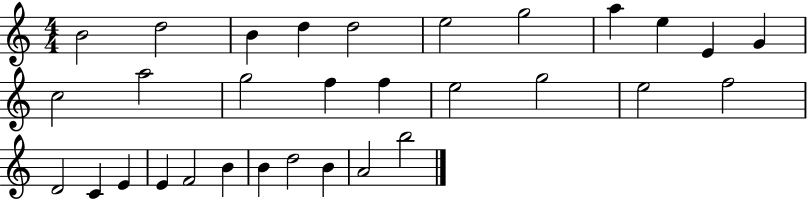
B4/h D5/h B4/q D5/q D5/h E5/h G5/h A5/q E5/q E4/q G4/q C5/h A5/h G5/h F5/q F5/q E5/h G5/h E5/h F5/h D4/h C4/q E4/q E4/q F4/h B4/q B4/q D5/h B4/q A4/h B5/h